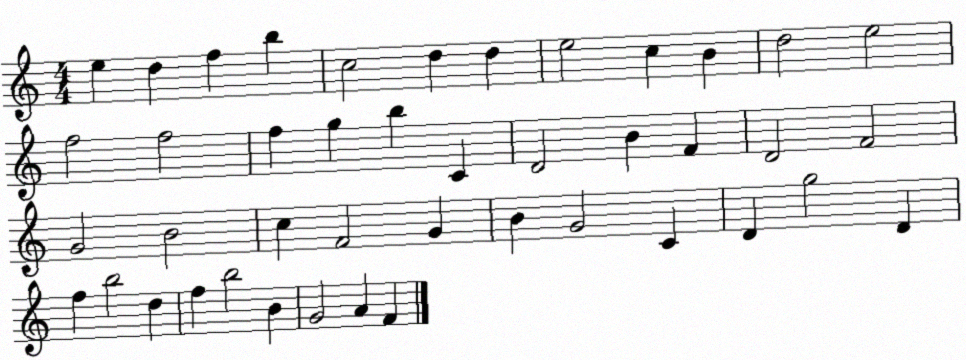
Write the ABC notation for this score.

X:1
T:
M:4/4
L:1/8
K:C
e2 d2 f2 b2 | c4 d2 d2 | e4 c2 B2 | d4 e4 |
f4 f4 | f2 g2 b2 C2 | D4 B2 F2 | D4 F4 |
G4 B4 | c2 F4 G2 | B2 G4 C2 | D2 g4 D2 |
f2 b4 d2 | f2 b4 B2 | G4 A2 F2 |]